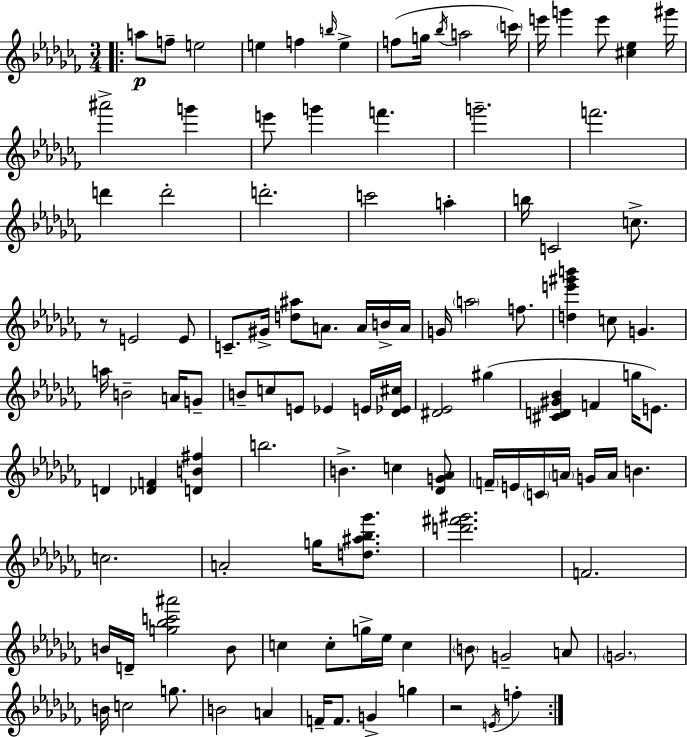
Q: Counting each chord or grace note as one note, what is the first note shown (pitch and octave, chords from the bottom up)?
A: A5